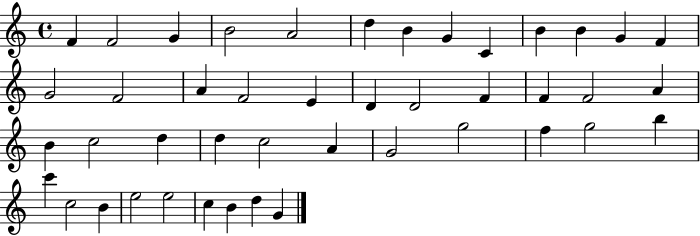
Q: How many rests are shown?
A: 0